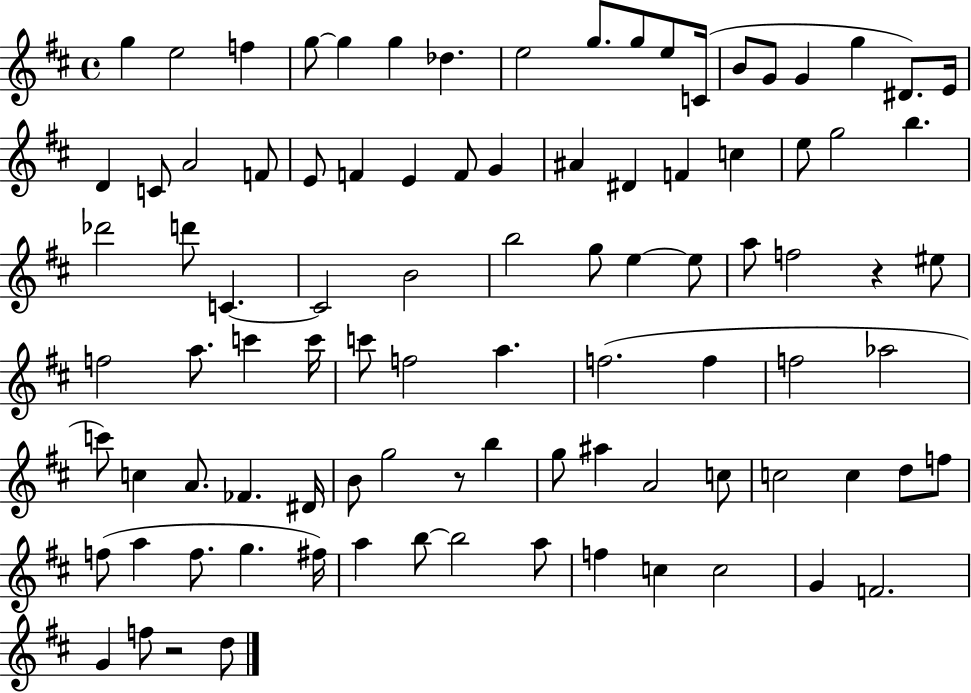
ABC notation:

X:1
T:
M:C
L:1/8
K:D
g2 e4 =f2 | g- g2 g2 _d3 | e4 g3/2 g e (=C/2 | B G G2 g2 ^D3/2) E/2 |
D2 =C A4 =F | E =F2 E2 =F G2 | ^A2 ^D2 =F2 =c2 | e g4 b3 |
_d'4 =d' =C3- | =C4 B4 | b4 g e2- e | a =f4 z2 ^e |
=f4 a3/2 =c'2 =c'/2 | =c' =f4 a3 | (=f6 =f2 | =f4 _a4 |
=c') =c2 A3/2 _F3 ^D/2 | B g4 z b2 | g ^a2 =A4 =c | =c4 =c2 d =f |
(=f a2 =f3/2 g3 ^f/2) | a2 b- b4 a | =f2 =c2 =c4 | G2 =F6 |
G2 =f z4 d |]